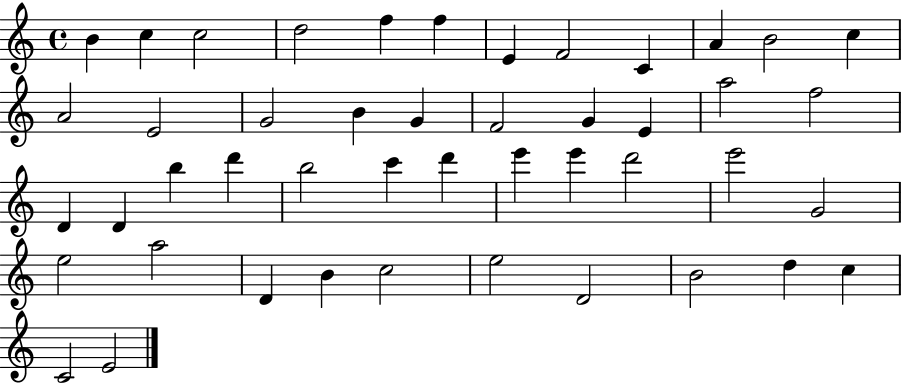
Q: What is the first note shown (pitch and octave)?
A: B4